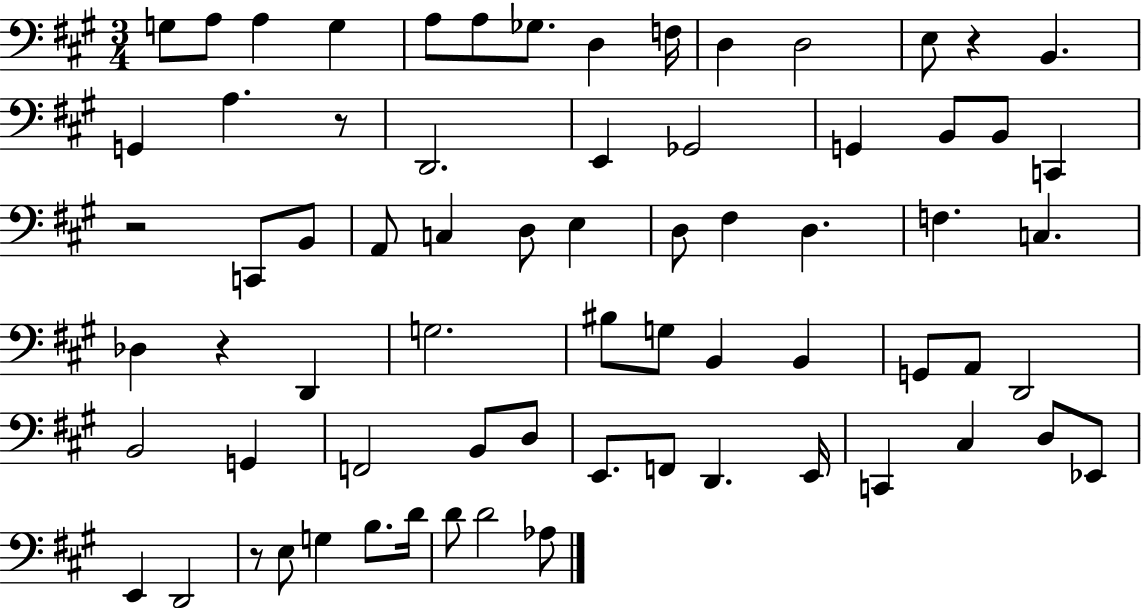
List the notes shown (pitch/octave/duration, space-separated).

G3/e A3/e A3/q G3/q A3/e A3/e Gb3/e. D3/q F3/s D3/q D3/h E3/e R/q B2/q. G2/q A3/q. R/e D2/h. E2/q Gb2/h G2/q B2/e B2/e C2/q R/h C2/e B2/e A2/e C3/q D3/e E3/q D3/e F#3/q D3/q. F3/q. C3/q. Db3/q R/q D2/q G3/h. B#3/e G3/e B2/q B2/q G2/e A2/e D2/h B2/h G2/q F2/h B2/e D3/e E2/e. F2/e D2/q. E2/s C2/q C#3/q D3/e Eb2/e E2/q D2/h R/e E3/e G3/q B3/e. D4/s D4/e D4/h Ab3/e